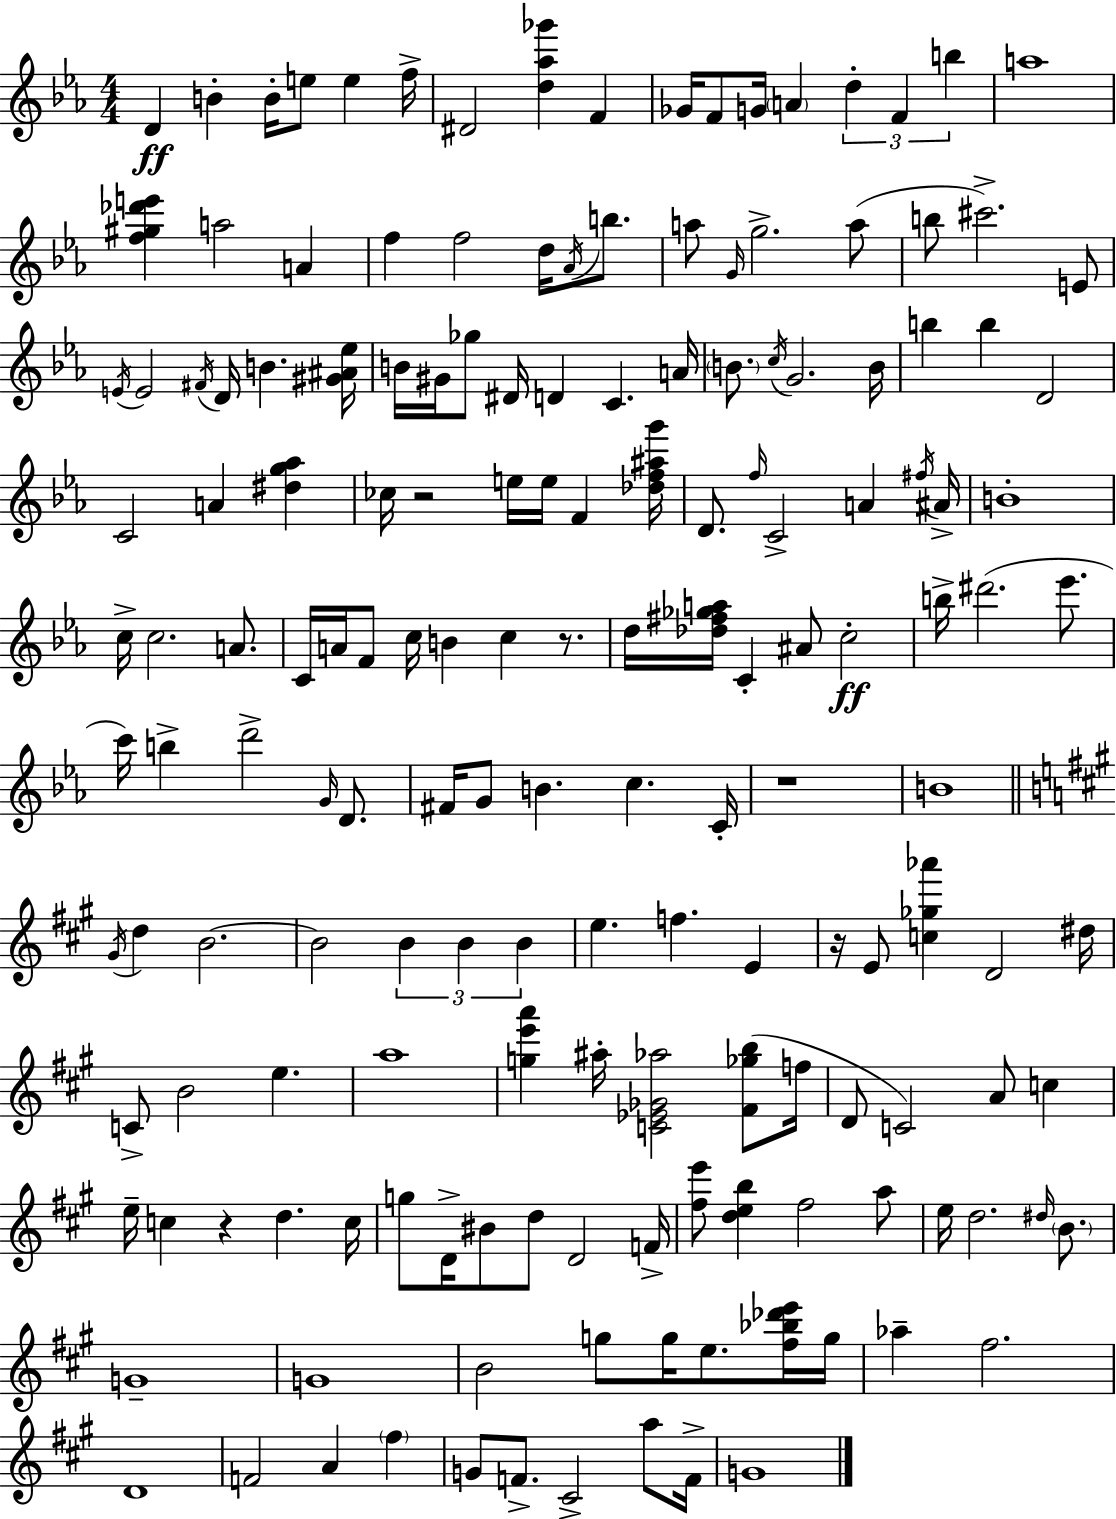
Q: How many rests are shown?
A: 5